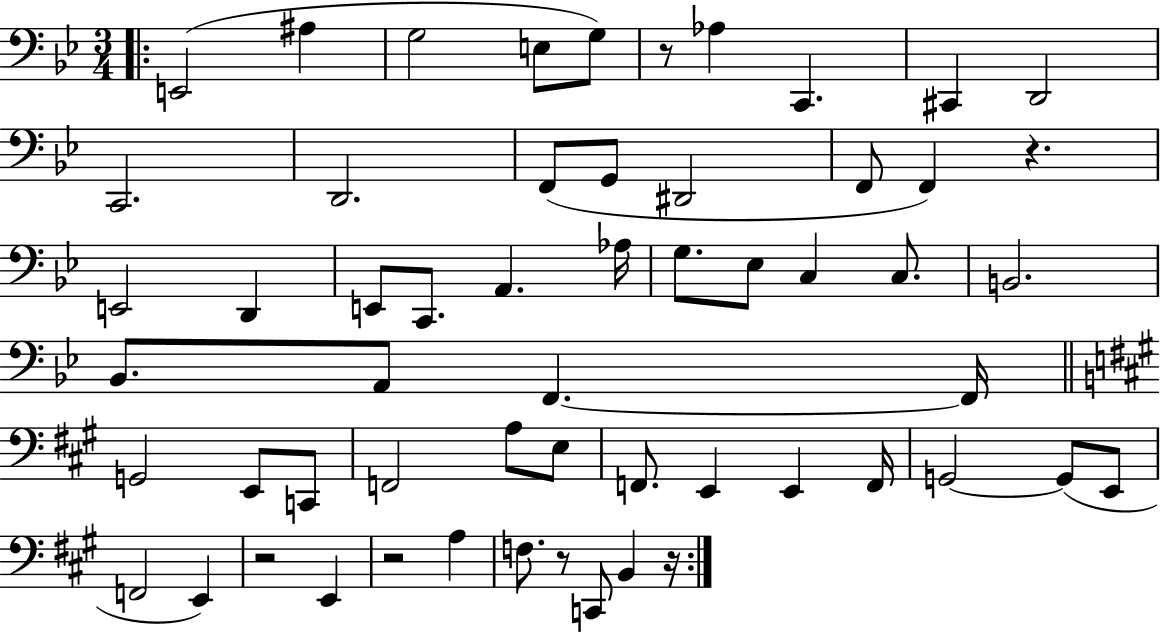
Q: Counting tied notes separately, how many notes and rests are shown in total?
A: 57